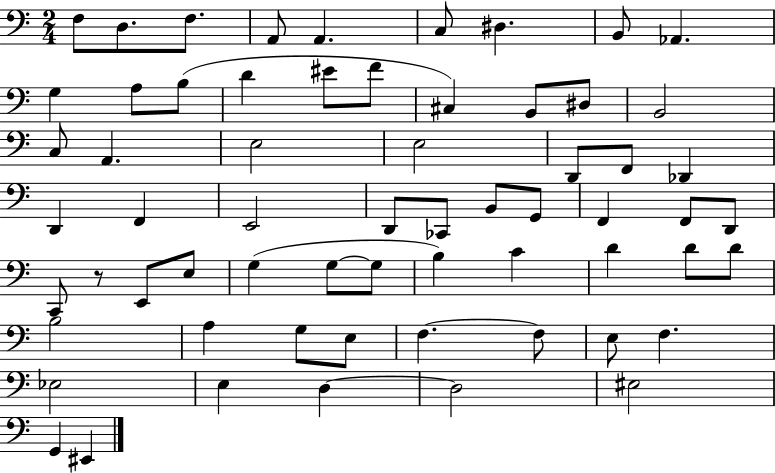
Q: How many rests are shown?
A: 1